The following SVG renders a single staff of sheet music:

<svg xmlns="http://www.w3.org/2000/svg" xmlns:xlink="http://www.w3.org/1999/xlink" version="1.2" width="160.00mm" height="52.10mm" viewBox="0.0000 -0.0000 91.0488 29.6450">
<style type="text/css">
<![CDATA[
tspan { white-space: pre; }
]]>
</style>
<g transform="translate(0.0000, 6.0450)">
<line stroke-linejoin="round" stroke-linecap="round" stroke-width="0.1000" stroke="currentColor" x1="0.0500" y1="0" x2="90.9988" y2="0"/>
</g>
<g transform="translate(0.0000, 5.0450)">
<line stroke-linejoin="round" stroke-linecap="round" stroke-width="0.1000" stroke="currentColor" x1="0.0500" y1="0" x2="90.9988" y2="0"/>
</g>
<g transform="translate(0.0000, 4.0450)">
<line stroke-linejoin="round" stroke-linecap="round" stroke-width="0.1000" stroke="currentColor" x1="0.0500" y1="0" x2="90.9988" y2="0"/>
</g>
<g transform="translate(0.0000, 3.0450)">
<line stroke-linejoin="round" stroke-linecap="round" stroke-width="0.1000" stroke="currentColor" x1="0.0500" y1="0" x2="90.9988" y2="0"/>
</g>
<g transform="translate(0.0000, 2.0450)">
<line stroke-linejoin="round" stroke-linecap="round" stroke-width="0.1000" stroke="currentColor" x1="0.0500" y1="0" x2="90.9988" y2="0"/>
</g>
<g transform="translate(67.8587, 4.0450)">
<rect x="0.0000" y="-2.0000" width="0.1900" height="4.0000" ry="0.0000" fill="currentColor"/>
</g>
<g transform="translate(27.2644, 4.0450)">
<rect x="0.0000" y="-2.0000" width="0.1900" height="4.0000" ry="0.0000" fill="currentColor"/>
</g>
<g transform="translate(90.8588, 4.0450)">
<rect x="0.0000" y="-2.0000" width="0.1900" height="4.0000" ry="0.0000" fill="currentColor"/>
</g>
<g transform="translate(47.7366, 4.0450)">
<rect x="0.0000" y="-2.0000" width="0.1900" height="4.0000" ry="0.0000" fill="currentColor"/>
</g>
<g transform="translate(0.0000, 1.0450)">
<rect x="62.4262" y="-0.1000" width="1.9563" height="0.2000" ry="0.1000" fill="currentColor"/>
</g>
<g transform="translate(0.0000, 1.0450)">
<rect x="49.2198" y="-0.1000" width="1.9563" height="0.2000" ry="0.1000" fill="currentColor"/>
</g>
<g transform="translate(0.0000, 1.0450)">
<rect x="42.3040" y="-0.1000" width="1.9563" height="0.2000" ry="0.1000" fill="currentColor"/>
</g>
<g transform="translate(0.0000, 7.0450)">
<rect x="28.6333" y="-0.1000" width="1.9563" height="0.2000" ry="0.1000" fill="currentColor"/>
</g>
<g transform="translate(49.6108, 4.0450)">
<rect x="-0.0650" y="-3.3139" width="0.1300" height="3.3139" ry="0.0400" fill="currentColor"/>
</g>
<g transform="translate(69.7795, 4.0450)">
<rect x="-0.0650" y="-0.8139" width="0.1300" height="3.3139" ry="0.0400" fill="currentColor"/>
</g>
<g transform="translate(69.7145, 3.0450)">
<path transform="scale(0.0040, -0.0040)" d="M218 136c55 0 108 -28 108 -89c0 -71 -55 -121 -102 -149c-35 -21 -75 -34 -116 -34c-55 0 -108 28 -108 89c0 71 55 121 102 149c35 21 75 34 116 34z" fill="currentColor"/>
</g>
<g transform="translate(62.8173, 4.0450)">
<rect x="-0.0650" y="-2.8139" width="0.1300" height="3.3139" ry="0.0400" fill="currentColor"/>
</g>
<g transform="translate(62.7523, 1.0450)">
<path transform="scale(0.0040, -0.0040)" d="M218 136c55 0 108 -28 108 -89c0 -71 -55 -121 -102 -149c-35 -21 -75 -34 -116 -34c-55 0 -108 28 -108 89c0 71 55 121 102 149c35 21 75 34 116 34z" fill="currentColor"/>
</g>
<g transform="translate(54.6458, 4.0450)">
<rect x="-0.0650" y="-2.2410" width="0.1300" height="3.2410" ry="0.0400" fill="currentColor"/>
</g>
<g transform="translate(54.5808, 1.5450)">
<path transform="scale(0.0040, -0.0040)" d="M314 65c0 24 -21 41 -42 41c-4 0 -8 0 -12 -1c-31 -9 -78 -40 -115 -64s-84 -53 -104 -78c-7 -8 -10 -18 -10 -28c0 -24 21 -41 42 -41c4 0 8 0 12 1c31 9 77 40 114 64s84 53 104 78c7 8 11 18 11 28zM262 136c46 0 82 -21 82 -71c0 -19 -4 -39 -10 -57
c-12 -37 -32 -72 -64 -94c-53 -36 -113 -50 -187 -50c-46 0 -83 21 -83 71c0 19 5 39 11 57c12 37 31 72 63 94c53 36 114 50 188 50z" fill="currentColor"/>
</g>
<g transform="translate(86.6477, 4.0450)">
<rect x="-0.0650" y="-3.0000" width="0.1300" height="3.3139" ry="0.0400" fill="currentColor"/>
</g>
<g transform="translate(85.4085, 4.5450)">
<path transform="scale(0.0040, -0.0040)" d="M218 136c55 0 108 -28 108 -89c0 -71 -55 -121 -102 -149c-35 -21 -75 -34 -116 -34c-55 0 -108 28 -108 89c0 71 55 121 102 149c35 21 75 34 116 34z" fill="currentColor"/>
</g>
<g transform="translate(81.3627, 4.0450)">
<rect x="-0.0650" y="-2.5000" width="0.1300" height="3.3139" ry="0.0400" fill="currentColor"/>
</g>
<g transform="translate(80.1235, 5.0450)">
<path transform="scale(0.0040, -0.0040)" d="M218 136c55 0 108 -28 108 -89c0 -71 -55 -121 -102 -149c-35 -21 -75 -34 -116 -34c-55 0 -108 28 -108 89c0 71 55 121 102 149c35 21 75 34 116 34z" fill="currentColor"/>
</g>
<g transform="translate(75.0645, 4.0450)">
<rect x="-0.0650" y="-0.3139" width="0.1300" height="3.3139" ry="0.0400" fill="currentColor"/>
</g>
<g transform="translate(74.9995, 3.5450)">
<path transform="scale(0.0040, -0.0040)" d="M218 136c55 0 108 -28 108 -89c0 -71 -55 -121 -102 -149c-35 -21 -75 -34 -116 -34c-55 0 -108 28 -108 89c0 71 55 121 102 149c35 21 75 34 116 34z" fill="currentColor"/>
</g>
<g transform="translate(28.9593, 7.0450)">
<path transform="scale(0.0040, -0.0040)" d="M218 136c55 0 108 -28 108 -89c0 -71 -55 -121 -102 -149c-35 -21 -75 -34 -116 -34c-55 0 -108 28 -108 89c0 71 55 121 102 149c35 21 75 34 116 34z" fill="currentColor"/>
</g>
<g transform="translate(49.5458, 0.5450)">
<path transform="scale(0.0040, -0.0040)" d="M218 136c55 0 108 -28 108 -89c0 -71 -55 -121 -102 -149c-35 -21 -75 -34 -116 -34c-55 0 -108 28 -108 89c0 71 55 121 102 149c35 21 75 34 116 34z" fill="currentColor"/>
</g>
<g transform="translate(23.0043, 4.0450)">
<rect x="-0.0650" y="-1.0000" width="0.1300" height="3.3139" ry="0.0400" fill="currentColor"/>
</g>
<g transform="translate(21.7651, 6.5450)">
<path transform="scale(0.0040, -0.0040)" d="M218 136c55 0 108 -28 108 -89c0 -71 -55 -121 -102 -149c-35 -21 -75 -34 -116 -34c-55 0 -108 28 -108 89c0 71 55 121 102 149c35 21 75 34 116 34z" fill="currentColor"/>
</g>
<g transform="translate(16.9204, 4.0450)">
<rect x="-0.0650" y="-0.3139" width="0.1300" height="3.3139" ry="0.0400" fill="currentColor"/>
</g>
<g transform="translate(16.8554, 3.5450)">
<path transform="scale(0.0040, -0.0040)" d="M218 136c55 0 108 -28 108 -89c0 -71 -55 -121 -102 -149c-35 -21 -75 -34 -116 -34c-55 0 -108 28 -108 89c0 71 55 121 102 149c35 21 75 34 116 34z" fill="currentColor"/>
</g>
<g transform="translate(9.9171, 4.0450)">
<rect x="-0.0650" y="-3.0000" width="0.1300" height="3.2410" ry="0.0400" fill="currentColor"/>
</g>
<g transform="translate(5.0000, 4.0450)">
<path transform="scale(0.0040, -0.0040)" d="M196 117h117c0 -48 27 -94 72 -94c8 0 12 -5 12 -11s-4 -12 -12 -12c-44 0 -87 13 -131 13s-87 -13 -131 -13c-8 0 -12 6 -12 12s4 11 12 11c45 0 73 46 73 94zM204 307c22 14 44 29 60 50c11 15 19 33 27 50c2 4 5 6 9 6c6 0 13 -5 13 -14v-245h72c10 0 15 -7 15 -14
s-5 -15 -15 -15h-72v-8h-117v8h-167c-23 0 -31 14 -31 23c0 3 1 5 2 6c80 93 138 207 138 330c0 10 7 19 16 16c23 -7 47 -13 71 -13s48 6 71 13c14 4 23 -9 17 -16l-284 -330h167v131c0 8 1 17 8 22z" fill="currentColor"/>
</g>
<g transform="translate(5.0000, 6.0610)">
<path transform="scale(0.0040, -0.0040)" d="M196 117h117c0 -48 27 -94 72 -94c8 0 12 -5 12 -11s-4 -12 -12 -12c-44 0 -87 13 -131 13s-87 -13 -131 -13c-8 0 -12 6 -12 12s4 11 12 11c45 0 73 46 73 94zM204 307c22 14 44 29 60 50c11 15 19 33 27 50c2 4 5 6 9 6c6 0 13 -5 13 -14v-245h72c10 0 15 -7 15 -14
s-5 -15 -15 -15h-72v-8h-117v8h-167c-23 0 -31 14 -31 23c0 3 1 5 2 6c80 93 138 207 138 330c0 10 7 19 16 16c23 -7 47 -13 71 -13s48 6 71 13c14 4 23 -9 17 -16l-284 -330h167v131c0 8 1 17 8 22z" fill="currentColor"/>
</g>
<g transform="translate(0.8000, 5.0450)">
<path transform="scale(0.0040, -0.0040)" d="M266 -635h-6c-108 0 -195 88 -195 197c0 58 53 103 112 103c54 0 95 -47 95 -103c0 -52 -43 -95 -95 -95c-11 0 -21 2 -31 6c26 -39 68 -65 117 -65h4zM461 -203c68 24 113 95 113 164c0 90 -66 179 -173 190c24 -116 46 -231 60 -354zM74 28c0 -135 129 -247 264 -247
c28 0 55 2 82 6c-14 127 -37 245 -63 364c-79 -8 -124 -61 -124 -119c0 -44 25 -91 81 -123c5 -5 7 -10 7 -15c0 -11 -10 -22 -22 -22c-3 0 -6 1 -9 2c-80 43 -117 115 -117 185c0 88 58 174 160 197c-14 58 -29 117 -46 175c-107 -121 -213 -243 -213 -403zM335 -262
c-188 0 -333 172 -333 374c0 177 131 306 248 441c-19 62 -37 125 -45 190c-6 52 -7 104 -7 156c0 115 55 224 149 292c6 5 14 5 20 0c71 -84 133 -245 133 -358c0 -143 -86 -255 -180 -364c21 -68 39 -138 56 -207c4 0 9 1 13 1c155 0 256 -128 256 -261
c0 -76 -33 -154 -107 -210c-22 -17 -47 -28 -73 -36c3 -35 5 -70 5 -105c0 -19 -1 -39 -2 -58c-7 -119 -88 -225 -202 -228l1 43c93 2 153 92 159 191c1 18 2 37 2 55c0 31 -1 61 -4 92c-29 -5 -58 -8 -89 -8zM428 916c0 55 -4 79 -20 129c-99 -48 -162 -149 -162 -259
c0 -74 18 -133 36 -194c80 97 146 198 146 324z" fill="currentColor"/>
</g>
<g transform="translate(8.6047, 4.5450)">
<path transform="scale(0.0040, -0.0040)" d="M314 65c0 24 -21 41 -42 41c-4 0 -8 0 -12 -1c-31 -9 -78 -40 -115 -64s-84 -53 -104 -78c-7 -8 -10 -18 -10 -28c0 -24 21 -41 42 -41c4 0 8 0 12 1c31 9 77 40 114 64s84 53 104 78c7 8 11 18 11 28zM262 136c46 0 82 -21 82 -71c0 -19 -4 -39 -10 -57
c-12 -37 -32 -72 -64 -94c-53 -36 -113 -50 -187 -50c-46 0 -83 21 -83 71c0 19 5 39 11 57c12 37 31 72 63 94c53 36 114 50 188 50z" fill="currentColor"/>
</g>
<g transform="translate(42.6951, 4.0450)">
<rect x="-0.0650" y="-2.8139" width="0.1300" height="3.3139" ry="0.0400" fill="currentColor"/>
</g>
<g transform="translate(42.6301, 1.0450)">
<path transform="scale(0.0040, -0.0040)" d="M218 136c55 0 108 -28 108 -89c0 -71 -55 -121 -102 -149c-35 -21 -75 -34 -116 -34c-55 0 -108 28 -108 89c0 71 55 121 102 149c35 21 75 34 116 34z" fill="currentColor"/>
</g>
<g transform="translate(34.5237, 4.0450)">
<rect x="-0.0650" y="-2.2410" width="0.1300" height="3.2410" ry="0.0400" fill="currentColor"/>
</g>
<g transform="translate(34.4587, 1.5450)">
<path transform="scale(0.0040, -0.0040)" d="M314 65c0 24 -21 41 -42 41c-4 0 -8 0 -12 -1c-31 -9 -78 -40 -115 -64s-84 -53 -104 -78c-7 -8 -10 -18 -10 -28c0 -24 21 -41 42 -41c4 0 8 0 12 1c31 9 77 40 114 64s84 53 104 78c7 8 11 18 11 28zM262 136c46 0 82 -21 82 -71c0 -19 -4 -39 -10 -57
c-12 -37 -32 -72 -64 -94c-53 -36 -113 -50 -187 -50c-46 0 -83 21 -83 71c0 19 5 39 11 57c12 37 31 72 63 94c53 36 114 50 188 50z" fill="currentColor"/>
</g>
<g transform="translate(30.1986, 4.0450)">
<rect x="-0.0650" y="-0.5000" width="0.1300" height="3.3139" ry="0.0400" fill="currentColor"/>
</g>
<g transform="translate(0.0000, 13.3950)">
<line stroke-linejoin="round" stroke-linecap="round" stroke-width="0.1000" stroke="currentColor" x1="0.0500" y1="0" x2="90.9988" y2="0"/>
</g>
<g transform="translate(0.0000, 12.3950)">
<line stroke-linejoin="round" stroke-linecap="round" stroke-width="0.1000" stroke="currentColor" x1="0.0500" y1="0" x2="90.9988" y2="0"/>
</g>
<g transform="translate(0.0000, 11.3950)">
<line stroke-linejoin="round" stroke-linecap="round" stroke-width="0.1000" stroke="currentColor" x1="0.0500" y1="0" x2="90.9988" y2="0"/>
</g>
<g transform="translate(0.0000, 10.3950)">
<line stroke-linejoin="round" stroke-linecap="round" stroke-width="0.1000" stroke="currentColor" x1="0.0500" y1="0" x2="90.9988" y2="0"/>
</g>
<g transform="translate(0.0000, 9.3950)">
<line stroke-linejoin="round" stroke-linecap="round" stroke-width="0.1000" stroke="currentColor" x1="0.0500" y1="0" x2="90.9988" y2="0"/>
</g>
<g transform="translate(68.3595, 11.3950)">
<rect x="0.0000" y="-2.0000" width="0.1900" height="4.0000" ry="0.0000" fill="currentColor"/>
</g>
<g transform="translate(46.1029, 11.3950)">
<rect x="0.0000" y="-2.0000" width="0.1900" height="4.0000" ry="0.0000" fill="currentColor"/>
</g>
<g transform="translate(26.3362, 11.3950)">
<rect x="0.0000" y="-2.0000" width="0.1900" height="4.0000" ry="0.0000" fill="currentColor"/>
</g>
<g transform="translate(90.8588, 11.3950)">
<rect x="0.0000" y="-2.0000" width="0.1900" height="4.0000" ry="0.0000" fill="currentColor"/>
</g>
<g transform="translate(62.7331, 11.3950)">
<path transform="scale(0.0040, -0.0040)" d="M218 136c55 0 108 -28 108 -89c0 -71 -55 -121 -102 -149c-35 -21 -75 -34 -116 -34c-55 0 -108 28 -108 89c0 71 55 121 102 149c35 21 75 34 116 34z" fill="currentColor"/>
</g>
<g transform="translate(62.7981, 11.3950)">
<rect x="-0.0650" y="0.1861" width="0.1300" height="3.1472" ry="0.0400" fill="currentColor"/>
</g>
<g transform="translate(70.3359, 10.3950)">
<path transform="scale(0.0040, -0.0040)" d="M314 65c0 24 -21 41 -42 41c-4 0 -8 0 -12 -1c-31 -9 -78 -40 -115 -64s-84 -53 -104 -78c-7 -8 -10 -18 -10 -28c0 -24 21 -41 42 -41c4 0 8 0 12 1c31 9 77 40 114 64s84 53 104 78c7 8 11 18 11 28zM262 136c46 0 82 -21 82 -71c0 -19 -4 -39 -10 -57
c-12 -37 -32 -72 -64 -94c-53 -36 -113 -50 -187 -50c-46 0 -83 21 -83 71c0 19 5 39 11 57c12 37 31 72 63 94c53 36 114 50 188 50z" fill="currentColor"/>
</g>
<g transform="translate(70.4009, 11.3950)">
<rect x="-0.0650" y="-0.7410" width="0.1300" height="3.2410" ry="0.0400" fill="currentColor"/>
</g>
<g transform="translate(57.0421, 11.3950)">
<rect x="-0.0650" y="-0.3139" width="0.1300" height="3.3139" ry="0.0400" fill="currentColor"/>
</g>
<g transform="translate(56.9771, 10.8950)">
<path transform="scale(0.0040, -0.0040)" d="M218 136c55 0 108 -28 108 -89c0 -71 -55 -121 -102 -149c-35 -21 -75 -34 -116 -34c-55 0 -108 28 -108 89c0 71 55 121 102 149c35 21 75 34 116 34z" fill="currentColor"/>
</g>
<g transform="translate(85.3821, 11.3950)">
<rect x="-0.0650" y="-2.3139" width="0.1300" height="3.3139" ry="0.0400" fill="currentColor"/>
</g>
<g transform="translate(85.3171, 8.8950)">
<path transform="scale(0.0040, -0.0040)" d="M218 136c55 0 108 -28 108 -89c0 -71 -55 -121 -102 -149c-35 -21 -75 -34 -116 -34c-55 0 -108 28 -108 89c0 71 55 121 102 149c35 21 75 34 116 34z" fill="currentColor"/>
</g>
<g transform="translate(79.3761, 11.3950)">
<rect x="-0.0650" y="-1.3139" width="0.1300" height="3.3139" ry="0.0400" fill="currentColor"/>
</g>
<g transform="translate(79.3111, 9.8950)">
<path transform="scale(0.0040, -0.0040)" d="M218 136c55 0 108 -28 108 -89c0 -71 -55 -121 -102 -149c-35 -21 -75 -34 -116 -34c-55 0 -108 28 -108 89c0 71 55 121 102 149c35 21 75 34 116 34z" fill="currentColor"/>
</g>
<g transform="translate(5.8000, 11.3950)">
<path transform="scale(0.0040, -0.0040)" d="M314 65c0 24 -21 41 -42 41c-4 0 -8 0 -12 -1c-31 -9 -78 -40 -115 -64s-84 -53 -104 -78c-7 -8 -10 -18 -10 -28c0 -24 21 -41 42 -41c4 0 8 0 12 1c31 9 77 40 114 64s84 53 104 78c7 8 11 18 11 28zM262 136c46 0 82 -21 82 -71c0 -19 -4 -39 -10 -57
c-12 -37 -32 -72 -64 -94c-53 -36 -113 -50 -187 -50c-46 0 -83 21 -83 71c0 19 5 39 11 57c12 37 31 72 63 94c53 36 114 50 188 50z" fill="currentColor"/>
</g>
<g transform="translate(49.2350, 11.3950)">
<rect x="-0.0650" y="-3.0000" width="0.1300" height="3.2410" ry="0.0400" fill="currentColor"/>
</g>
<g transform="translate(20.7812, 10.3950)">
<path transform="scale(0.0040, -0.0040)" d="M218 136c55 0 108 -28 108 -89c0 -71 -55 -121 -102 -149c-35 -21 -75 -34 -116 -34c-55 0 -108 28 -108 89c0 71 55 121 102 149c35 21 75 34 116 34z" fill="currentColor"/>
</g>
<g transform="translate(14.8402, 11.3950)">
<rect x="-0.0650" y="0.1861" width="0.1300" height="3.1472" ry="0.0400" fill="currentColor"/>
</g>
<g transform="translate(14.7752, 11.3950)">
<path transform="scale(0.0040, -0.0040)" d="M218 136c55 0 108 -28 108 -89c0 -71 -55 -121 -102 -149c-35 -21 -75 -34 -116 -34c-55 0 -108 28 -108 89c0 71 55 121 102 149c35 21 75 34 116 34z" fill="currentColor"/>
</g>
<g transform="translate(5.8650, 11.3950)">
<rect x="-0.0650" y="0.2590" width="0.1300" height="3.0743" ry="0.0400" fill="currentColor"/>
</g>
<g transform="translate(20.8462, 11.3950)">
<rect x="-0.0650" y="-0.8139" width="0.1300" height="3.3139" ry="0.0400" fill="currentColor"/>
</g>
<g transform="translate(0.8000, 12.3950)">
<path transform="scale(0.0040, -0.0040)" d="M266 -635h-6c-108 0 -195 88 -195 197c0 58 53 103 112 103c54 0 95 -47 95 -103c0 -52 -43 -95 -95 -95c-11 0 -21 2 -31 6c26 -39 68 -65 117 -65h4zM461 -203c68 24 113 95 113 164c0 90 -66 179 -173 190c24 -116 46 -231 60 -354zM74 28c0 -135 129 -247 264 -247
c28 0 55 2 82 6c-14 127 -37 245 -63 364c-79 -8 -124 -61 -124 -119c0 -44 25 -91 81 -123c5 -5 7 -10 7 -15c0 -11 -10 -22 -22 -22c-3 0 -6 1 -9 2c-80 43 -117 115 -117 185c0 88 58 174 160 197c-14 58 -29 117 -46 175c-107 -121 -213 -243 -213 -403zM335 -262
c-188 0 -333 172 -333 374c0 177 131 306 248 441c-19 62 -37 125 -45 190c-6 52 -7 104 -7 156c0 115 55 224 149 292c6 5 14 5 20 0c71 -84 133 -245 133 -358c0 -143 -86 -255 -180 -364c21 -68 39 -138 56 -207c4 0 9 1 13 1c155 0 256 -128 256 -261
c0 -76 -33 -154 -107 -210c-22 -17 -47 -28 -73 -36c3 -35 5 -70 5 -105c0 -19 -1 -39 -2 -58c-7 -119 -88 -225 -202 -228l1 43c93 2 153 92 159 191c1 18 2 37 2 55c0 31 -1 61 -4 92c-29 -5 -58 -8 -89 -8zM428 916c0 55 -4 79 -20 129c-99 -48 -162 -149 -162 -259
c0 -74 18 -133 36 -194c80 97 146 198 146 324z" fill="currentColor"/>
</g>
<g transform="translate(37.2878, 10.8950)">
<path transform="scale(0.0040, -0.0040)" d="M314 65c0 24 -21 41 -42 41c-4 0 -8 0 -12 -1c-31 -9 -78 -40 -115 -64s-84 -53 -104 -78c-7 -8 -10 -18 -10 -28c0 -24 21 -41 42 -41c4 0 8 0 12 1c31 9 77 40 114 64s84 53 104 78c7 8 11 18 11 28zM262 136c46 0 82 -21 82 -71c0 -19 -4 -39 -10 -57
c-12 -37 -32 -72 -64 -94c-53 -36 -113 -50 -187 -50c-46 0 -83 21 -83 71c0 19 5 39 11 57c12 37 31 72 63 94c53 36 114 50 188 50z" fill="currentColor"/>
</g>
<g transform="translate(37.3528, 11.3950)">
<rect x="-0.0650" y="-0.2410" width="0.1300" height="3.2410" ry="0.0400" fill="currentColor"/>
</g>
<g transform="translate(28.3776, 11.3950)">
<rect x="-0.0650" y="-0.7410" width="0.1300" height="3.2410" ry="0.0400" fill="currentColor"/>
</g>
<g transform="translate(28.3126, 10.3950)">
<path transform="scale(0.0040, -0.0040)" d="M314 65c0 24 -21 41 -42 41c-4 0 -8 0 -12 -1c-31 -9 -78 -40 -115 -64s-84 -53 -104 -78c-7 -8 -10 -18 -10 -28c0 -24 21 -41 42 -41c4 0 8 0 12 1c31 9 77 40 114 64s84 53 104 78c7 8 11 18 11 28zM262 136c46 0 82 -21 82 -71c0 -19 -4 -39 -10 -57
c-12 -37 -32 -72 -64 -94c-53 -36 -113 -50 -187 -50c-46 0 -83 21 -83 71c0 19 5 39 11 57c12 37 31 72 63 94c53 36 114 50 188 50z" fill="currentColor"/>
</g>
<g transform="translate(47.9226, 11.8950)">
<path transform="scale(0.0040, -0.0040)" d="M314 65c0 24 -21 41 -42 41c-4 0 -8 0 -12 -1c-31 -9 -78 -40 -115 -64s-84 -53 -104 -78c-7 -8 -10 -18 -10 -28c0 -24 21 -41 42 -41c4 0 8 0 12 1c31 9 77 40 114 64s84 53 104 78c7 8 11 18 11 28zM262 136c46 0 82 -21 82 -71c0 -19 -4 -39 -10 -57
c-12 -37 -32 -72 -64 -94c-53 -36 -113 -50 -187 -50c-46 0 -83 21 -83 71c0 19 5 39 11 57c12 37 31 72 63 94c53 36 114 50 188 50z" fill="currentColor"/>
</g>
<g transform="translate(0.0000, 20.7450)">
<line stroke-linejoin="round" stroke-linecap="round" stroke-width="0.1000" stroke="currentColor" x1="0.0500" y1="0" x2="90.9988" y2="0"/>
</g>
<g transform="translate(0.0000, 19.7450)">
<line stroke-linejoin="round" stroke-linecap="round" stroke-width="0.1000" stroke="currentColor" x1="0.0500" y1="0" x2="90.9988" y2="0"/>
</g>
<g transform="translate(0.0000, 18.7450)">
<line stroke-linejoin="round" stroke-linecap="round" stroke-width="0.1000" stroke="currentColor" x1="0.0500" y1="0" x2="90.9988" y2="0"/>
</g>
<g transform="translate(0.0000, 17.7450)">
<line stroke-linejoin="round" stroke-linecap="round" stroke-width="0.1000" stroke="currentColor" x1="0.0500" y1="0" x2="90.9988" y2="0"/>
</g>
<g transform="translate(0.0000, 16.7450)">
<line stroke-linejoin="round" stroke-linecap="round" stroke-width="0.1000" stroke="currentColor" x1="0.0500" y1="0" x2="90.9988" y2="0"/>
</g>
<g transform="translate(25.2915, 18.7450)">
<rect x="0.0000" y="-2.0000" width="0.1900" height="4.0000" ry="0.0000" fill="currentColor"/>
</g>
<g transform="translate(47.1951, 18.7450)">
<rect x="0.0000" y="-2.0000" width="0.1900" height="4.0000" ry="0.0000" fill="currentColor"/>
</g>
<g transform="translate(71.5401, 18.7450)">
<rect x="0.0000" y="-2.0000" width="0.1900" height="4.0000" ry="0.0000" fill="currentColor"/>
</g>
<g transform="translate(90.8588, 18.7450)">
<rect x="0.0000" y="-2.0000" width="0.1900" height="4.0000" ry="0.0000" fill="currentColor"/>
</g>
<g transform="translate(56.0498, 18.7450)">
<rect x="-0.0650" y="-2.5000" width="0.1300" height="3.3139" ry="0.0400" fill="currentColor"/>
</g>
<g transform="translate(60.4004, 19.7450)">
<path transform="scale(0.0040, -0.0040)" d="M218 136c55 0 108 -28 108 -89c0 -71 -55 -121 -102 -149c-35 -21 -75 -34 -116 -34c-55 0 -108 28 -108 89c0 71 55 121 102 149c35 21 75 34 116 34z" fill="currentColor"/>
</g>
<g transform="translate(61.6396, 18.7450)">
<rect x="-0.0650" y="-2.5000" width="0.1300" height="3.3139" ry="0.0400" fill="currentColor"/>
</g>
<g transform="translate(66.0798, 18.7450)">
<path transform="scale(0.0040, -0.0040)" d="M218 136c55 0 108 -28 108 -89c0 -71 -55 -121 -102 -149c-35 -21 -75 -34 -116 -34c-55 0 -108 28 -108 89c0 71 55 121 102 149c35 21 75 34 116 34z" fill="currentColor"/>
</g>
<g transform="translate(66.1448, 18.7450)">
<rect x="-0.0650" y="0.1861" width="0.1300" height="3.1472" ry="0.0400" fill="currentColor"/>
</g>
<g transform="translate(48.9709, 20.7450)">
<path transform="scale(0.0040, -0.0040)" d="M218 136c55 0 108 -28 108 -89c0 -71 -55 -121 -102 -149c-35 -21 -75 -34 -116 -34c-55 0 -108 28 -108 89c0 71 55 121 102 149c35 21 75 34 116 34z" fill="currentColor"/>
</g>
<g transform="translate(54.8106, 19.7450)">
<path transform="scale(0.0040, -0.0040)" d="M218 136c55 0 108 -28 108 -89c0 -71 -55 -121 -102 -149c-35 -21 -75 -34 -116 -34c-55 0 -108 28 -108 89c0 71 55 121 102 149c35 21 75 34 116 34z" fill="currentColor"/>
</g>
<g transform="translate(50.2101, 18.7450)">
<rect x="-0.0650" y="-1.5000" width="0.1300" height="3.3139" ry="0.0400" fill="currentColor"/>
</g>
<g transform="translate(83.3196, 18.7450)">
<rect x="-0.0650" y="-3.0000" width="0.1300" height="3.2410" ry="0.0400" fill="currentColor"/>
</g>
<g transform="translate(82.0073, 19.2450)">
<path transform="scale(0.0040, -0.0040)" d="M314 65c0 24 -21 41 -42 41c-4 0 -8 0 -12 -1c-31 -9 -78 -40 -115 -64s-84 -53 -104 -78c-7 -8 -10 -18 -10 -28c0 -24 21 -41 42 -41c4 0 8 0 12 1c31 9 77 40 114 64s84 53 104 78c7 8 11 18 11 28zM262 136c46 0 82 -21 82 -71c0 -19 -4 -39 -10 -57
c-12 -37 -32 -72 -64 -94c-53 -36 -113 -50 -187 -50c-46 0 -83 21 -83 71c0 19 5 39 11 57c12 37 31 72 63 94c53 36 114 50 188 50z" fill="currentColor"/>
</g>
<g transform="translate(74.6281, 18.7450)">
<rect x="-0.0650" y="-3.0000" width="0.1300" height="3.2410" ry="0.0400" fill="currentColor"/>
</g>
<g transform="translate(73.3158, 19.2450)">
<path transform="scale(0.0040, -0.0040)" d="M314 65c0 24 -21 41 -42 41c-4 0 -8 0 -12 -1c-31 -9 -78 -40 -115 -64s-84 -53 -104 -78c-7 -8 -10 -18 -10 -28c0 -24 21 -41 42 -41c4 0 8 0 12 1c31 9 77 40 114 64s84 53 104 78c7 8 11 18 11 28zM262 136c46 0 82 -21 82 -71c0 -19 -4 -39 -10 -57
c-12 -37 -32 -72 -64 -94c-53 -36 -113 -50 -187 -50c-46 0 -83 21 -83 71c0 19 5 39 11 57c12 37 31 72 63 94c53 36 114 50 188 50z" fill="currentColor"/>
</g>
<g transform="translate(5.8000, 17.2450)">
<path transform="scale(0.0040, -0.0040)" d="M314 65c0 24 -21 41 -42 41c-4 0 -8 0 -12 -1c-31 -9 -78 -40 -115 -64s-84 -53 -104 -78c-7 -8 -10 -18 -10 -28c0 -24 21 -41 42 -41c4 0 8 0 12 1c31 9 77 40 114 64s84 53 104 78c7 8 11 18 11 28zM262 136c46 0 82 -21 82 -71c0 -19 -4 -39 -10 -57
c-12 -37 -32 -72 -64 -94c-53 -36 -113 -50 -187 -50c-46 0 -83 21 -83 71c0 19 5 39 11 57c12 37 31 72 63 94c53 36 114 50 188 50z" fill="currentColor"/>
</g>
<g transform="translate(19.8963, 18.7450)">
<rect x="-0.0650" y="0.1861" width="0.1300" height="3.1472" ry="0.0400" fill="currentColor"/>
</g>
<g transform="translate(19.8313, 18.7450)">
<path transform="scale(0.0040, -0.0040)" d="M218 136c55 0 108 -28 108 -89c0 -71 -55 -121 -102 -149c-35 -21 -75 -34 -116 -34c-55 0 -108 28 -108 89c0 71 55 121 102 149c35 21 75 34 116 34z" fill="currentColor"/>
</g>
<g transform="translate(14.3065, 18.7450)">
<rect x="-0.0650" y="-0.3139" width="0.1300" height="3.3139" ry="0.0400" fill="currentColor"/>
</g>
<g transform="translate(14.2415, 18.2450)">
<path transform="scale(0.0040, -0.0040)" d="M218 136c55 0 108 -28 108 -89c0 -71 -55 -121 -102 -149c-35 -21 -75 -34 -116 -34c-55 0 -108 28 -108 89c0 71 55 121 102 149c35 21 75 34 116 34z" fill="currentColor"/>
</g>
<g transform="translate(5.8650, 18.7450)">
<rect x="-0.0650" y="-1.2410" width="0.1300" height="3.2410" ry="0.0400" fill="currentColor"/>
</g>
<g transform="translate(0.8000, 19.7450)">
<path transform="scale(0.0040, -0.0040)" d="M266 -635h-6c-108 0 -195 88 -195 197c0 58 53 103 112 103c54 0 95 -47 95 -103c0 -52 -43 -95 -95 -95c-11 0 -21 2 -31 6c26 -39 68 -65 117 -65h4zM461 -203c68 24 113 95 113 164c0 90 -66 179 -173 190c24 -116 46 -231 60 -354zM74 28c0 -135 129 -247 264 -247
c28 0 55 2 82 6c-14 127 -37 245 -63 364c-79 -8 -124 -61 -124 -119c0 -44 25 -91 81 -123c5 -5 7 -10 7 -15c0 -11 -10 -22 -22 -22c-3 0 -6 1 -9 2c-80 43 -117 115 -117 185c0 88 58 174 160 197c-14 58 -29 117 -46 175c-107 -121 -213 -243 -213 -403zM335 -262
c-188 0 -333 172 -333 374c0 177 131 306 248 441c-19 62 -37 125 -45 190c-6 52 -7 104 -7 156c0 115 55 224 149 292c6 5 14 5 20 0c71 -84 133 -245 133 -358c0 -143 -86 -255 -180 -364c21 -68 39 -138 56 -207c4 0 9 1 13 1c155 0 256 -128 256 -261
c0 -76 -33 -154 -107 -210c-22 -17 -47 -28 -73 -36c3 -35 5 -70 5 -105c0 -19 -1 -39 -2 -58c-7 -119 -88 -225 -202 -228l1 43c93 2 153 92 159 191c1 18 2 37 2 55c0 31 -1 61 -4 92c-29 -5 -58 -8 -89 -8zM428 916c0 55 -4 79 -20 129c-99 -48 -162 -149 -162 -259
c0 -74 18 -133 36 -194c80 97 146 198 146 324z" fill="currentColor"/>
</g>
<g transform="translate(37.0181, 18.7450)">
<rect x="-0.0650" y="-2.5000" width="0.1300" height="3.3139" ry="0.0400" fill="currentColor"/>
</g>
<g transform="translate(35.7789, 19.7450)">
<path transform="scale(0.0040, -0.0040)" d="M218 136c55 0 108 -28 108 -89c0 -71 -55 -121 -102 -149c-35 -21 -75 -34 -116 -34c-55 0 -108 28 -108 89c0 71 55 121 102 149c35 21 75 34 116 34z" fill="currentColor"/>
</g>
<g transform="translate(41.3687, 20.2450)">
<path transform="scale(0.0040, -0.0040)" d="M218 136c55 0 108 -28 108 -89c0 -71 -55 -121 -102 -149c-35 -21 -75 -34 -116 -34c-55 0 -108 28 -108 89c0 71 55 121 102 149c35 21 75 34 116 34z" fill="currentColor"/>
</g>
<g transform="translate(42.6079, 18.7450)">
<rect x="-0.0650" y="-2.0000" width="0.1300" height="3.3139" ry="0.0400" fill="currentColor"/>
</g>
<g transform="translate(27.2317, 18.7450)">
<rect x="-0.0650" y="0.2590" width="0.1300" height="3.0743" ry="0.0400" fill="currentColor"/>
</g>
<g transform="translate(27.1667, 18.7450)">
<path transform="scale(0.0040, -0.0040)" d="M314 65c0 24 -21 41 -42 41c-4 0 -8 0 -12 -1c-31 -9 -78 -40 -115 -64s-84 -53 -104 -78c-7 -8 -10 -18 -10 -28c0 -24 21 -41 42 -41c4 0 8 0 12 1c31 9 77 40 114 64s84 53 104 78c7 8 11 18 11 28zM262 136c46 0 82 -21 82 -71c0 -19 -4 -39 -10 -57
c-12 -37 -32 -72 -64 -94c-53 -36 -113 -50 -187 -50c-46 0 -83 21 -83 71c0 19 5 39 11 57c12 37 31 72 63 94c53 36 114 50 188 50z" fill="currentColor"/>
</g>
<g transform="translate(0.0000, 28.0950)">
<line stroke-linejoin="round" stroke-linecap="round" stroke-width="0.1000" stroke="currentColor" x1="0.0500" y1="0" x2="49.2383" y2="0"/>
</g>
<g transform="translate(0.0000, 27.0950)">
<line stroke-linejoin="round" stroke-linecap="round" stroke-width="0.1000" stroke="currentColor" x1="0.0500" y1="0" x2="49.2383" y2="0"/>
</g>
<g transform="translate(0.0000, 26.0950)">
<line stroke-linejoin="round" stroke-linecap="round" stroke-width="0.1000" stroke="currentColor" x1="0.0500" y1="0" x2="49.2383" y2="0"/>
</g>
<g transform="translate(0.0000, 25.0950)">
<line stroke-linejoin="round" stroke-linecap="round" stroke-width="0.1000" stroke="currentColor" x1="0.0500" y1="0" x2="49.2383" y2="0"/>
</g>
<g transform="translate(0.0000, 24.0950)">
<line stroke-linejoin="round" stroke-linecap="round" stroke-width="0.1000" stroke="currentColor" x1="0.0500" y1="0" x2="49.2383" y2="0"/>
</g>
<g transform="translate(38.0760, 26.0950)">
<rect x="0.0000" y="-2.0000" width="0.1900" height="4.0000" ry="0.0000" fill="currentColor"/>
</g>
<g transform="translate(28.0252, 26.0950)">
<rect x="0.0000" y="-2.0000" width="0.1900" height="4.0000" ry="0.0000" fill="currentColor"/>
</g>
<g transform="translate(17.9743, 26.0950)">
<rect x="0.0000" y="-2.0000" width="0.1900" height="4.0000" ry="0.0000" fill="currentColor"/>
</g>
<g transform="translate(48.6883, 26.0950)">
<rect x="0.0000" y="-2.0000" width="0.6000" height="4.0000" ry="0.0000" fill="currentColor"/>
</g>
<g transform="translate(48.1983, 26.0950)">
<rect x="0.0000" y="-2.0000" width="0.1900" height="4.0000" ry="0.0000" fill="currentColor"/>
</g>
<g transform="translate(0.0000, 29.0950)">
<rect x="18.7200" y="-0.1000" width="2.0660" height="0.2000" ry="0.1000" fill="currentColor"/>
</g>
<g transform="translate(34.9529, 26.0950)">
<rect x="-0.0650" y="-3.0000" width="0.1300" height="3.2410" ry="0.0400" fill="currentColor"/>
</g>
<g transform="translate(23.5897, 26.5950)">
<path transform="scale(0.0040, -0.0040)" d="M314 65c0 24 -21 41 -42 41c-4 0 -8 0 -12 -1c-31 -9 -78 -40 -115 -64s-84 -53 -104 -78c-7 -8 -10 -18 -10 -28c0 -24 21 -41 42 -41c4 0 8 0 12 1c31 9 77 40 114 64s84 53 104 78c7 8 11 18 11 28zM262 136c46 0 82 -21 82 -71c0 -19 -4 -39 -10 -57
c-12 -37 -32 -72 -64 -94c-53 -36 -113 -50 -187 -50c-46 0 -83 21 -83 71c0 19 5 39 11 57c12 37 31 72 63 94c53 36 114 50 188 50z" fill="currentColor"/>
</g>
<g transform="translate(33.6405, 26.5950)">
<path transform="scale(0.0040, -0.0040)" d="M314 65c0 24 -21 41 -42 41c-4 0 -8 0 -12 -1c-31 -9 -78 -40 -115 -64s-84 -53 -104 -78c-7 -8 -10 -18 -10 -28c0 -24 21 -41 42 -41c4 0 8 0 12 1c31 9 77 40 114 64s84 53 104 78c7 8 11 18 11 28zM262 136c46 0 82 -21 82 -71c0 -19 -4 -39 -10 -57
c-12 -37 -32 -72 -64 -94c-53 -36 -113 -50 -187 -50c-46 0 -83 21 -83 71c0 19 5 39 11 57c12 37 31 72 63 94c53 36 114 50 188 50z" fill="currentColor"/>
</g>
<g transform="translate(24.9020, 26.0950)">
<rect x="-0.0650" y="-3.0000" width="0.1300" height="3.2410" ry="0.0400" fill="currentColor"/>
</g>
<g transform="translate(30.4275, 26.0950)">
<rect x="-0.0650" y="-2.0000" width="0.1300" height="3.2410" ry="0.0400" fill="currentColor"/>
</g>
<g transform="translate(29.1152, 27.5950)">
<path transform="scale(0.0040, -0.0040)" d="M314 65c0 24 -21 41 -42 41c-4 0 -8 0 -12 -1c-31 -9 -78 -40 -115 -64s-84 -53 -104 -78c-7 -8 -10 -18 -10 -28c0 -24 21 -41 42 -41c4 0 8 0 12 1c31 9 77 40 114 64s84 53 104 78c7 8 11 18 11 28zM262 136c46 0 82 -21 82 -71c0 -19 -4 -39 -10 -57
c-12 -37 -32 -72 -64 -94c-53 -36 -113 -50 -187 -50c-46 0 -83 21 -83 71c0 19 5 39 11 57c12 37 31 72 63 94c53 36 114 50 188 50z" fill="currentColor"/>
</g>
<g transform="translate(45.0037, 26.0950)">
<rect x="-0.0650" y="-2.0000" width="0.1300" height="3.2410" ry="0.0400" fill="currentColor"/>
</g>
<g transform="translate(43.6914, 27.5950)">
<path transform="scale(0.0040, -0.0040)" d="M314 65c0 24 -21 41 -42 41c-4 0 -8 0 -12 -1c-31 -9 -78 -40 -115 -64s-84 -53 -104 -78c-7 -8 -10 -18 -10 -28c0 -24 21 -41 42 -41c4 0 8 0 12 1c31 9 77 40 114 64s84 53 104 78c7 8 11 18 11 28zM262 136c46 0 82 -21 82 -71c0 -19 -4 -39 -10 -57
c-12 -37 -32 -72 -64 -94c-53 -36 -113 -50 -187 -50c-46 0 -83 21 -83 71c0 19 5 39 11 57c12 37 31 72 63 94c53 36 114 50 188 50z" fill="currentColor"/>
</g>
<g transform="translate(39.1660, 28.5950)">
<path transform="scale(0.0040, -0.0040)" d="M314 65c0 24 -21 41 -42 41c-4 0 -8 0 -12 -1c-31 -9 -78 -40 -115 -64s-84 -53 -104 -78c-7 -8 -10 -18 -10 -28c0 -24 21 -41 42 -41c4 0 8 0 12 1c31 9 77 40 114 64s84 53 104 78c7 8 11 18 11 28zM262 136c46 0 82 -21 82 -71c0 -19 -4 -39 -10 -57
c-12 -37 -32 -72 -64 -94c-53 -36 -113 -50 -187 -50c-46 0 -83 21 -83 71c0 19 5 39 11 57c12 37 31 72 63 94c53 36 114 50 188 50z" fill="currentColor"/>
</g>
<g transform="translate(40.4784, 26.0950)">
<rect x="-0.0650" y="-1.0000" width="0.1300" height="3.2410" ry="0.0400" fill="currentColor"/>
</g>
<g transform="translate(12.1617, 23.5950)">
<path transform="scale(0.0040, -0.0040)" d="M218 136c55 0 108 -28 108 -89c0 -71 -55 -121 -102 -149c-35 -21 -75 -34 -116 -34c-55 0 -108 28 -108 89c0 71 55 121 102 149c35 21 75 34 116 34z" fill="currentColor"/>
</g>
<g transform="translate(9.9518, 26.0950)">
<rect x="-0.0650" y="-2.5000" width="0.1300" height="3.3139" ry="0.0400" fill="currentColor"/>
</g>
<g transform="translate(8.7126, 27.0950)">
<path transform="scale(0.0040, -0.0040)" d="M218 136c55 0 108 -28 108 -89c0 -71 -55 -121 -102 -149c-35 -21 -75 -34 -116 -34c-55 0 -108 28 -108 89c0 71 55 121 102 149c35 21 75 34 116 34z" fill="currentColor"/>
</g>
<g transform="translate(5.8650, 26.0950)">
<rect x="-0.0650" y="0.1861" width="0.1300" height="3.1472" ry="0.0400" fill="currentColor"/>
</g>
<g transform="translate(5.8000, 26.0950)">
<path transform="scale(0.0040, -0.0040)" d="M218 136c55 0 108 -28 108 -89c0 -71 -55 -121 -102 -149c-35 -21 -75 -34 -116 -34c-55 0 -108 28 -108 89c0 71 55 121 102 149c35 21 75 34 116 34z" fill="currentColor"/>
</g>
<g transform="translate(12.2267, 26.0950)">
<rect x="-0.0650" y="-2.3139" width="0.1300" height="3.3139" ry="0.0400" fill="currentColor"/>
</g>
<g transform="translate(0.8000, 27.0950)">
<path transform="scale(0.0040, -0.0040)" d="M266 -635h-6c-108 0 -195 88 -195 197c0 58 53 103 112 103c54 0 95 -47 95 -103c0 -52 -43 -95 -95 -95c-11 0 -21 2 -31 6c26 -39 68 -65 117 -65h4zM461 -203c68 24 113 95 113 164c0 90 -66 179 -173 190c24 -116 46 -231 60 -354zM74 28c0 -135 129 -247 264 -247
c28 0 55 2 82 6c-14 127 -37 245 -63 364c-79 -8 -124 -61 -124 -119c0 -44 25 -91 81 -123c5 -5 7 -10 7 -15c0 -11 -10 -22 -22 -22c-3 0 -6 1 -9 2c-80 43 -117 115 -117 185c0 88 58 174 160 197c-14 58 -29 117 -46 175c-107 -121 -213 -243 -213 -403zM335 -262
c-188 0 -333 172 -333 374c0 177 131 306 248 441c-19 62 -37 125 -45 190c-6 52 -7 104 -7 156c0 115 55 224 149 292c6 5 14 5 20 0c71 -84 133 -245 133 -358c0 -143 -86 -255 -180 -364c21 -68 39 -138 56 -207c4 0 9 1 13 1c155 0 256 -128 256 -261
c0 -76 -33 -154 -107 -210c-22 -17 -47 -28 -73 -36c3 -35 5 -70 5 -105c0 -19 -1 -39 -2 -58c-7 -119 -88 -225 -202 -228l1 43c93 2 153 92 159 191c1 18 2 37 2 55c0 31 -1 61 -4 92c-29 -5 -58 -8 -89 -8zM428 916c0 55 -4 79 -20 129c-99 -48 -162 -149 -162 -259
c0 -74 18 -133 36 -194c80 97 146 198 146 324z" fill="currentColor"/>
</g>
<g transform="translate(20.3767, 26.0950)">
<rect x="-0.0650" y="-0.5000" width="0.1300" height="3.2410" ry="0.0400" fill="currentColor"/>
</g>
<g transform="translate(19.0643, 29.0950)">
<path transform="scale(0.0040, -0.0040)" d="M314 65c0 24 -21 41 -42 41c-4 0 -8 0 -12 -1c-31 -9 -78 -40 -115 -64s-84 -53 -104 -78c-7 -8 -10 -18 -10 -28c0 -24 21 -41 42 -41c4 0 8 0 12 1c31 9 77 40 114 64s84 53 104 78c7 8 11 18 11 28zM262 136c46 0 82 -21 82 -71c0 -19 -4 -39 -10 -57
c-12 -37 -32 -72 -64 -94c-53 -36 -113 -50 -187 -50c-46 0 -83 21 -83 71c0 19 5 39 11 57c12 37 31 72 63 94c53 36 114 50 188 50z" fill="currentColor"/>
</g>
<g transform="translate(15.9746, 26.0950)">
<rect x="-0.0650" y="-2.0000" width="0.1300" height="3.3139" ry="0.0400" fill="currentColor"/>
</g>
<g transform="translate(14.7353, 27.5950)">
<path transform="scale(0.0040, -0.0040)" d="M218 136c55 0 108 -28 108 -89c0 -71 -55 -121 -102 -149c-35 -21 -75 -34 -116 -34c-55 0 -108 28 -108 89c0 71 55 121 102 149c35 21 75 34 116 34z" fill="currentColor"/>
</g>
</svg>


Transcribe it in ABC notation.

X:1
T:
M:4/4
L:1/8
K:C
A4 c2 D2 | C2 g4 a2 | b2 g4 a2 | d2 c2 G2 A2 |
B4 B2 d2 | d4 c4 | A4 c2 B2 | d4 e2 g2 |
e4 c2 B2 | B4 G2 F2 | E2 G2 G2 B2 | A4 A4 |
B2 G2 g2 F2 | C4 A4 | F4 A4 | D4 F4 |]